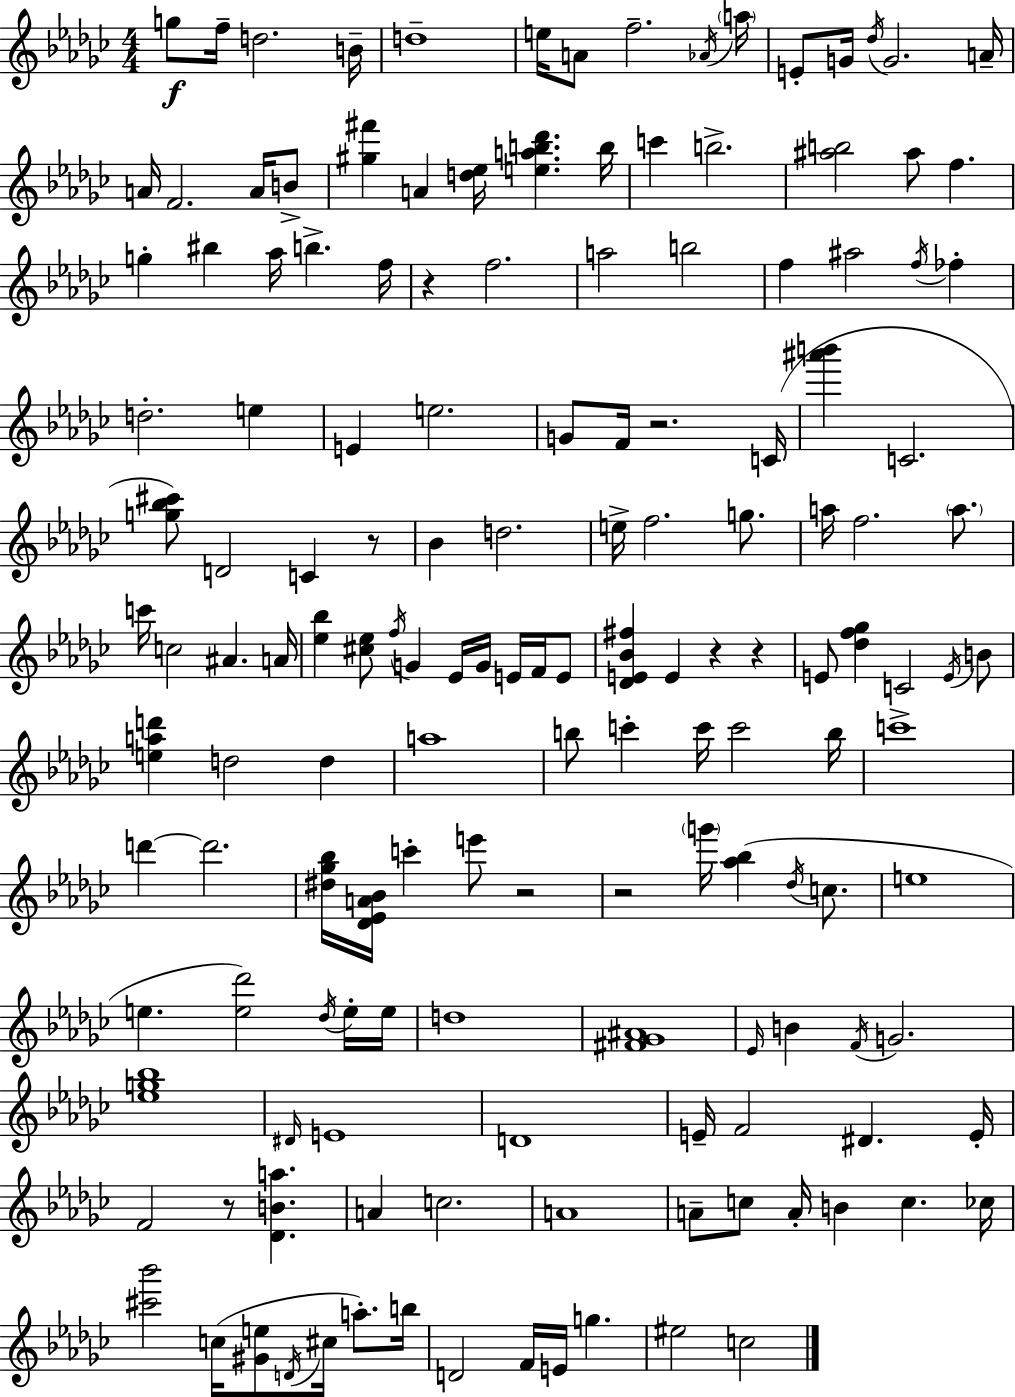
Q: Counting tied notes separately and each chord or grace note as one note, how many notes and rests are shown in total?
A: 153